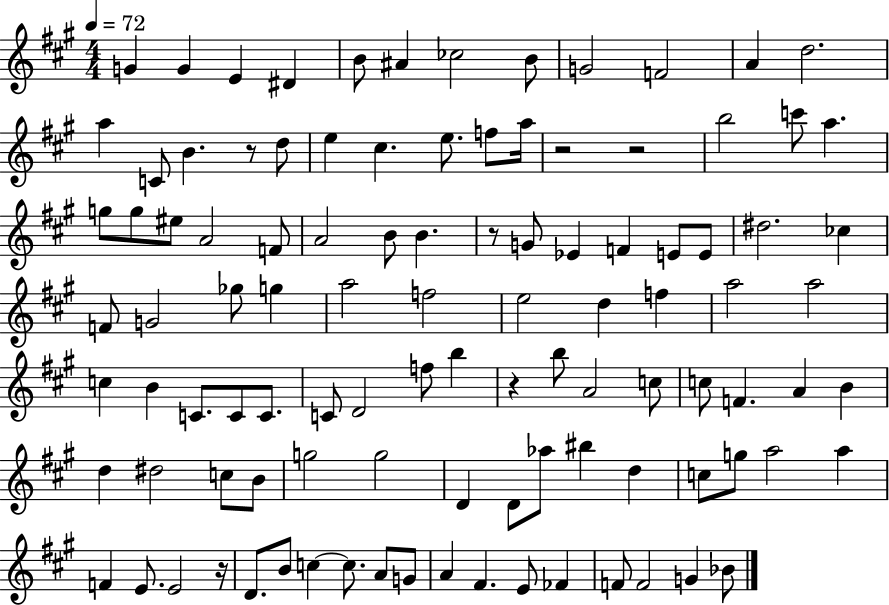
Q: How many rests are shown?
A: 6